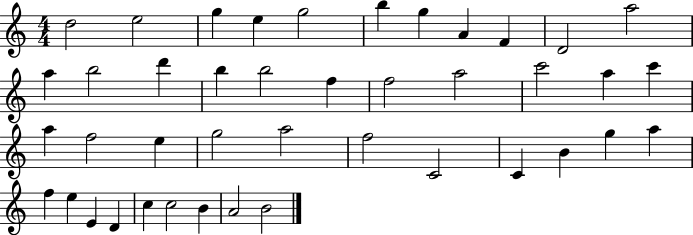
{
  \clef treble
  \numericTimeSignature
  \time 4/4
  \key c \major
  d''2 e''2 | g''4 e''4 g''2 | b''4 g''4 a'4 f'4 | d'2 a''2 | \break a''4 b''2 d'''4 | b''4 b''2 f''4 | f''2 a''2 | c'''2 a''4 c'''4 | \break a''4 f''2 e''4 | g''2 a''2 | f''2 c'2 | c'4 b'4 g''4 a''4 | \break f''4 e''4 e'4 d'4 | c''4 c''2 b'4 | a'2 b'2 | \bar "|."
}